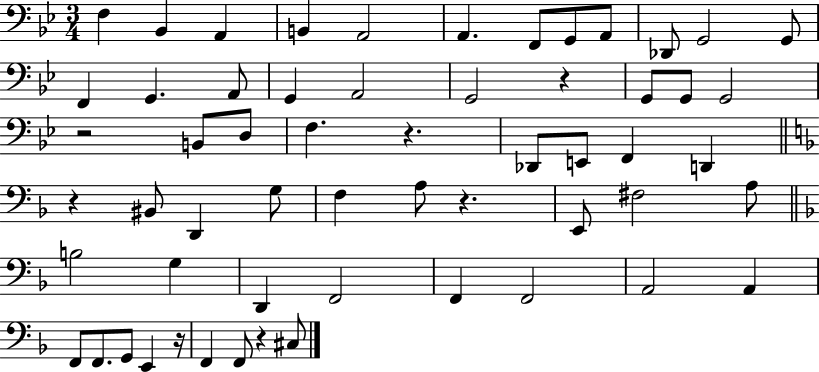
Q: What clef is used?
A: bass